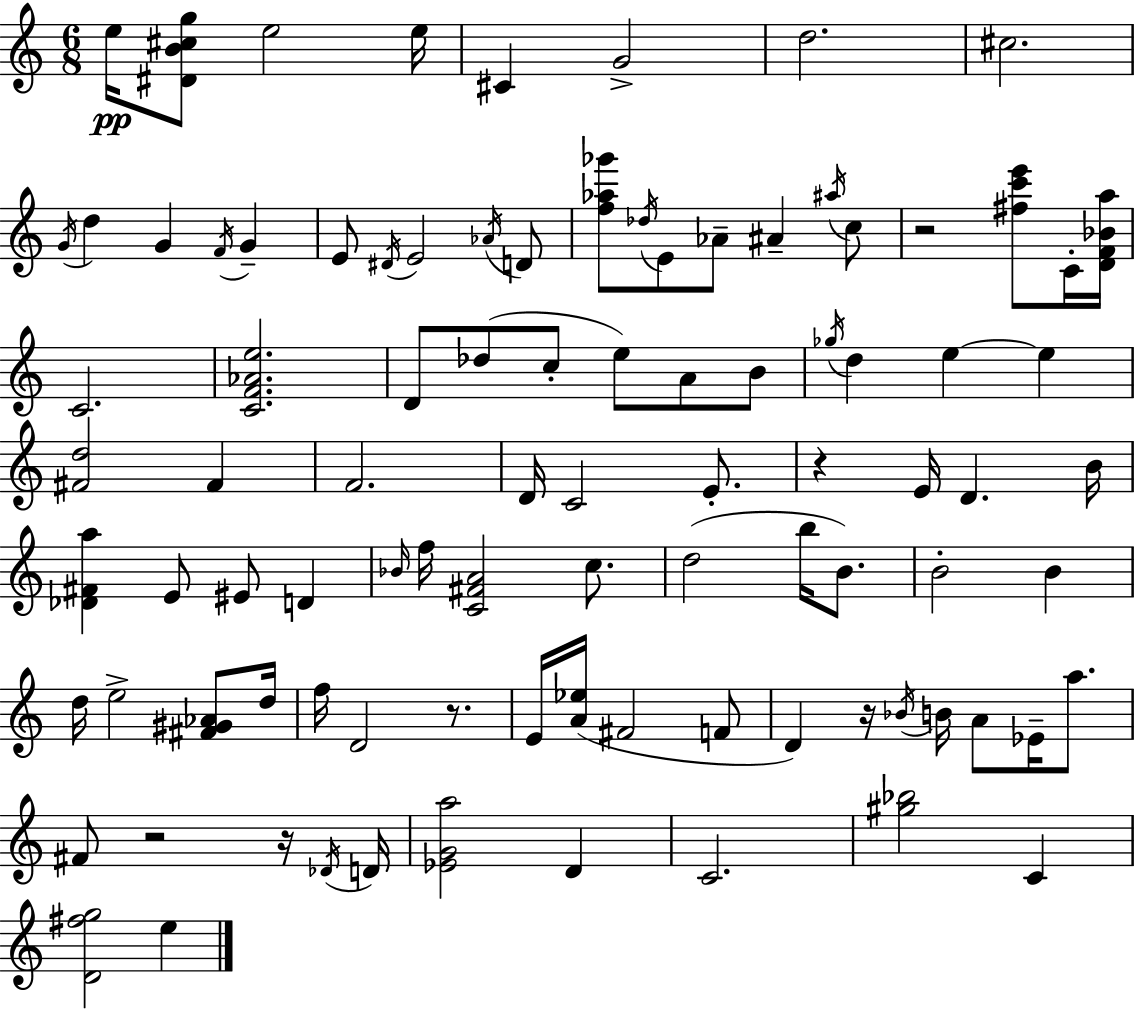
E5/s [D#4,B4,C#5,G5]/e E5/h E5/s C#4/q G4/h D5/h. C#5/h. {G4/s} D5/q G4/q {F4/s} G4/q E4/e {D#4/s} E4/h {Ab4/s} D4/e [F5,Ab5,Gb6]/e {Db5/s} E4/e Ab4/e A#4/q {A#5/s} C5/e R/h [F#5,C6,E6]/e C4/s [D4,F4,Bb4,A5]/s C4/h. [C4,F4,Ab4,E5]/h. D4/e Db5/e C5/e E5/e A4/e B4/e {Gb5/s} D5/q E5/q E5/q [F#4,D5]/h F#4/q F4/h. D4/s C4/h E4/e. R/q E4/s D4/q. B4/s [Db4,F#4,A5]/q E4/e E#4/e D4/q {Bb4/s} F5/s [C4,F#4,A4]/h C5/e. D5/h B5/s B4/e. B4/h B4/q D5/s E5/h [F#4,G#4,Ab4]/e D5/s F5/s D4/h R/e. E4/s [A4,Eb5]/s F#4/h F4/e D4/q R/s {Bb4/s} B4/s A4/e Eb4/s A5/e. F#4/e R/h R/s {Db4/s} D4/s [Eb4,G4,A5]/h D4/q C4/h. [G#5,Bb5]/h C4/q [D4,F#5,G5]/h E5/q